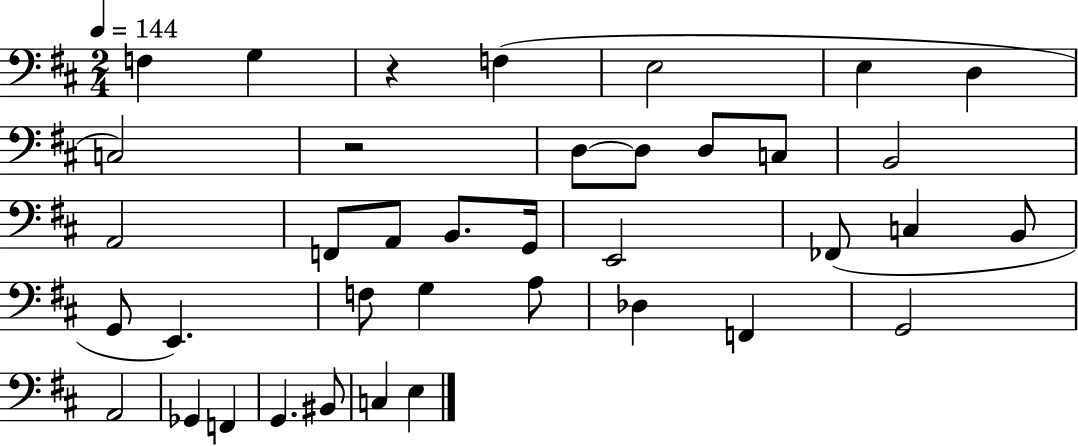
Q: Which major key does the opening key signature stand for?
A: D major